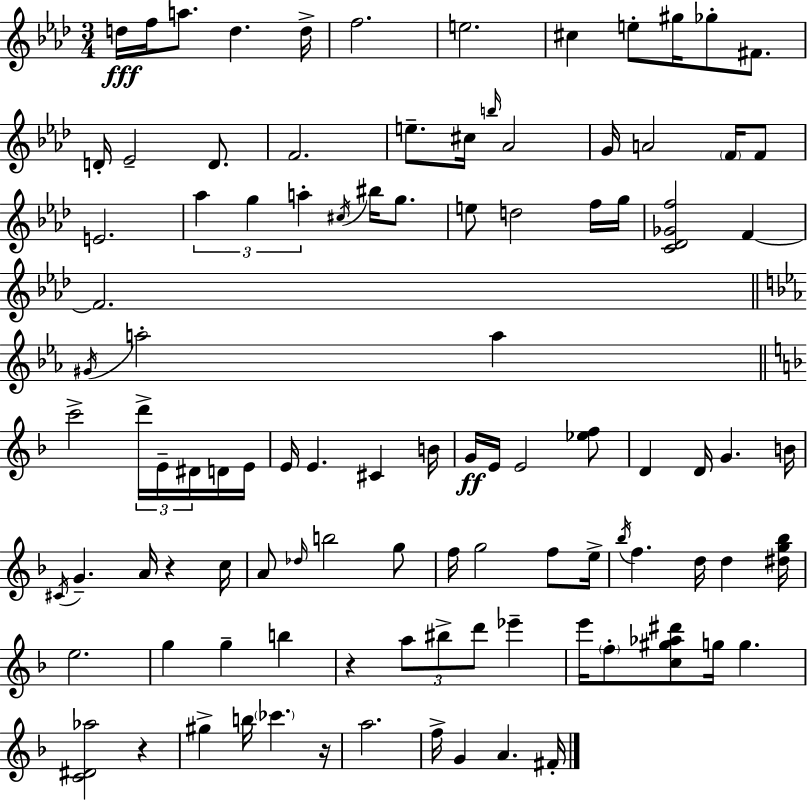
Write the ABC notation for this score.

X:1
T:
M:3/4
L:1/8
K:Fm
!fff!=d/2 f/2 =a3/2 =d3 !accent!=d/2 | f6 | =e6 | ^c2 .=e ^g/2 ._g ^F3/2 |
.=D/2 !tenuto!E4 =D3/2 | F6 | !tenuto!=e3/2 ^c/2 {=b/2} A4 | G/2 =A4 F/2 F |
=E6 | (3a2 g2 .=a2 {/^c/2} ^b/2 g3/2 | =e =d4 f/2 g/2 | [CD_Gf]4 F2- |
F6 ||
K:Cm
{/^G/2} .=a4 =a2 ||
K:F
!accent!c'4 (3!accent!d'/2 !tenuto!E/2 ^D/2 =D/2 E/2 | E/2 E3 ^C2 =B/2 | !ff!G/2 E/2 E4 [_ef] | D2 D/2 G3 =B/2 |
{/^C/2} !tenuto!G3 A/2 z2 =c/2 | A {_d/2} =b4 g | f/2 g4 f !accent!e/2 | {/b/2} f3 d/2 d2 [^dgb]/2 |
e6 | g2 !tenuto!g2 =b2 | z2 (3a !accent!^b d' !tenuto!_e'2 | e'/2 .f [c^g_a^d'] =g/2 =g3 |
[C^D_a]4 z2 | !accent!^g2 =b/2 _c'3 z/2 | a6 | !accent!f/2 G2 A3 .^F/2 |]